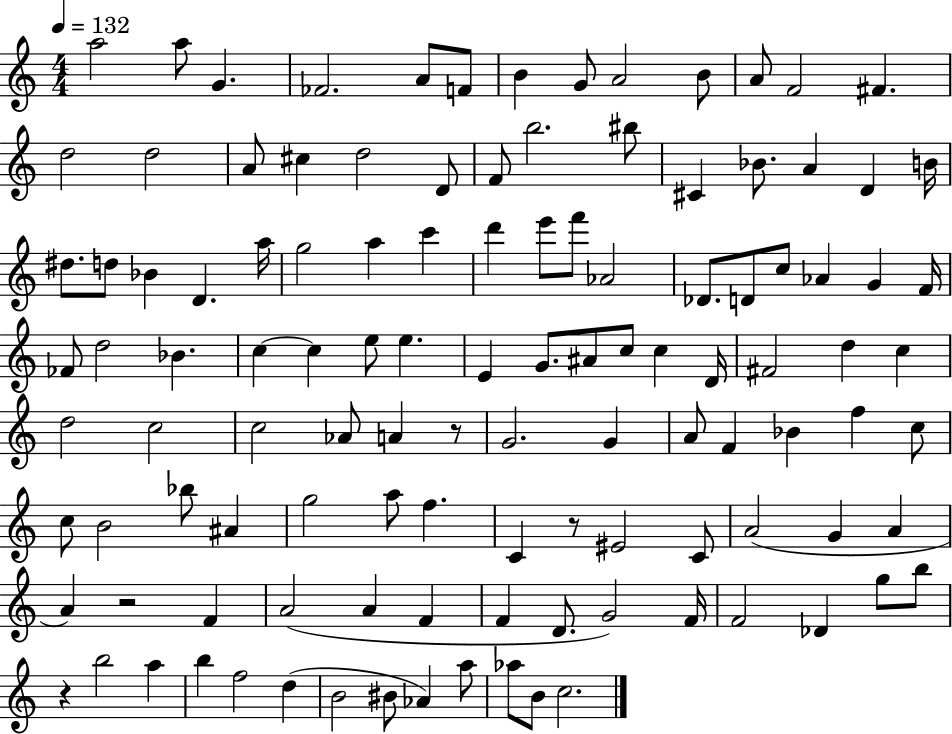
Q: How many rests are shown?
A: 4